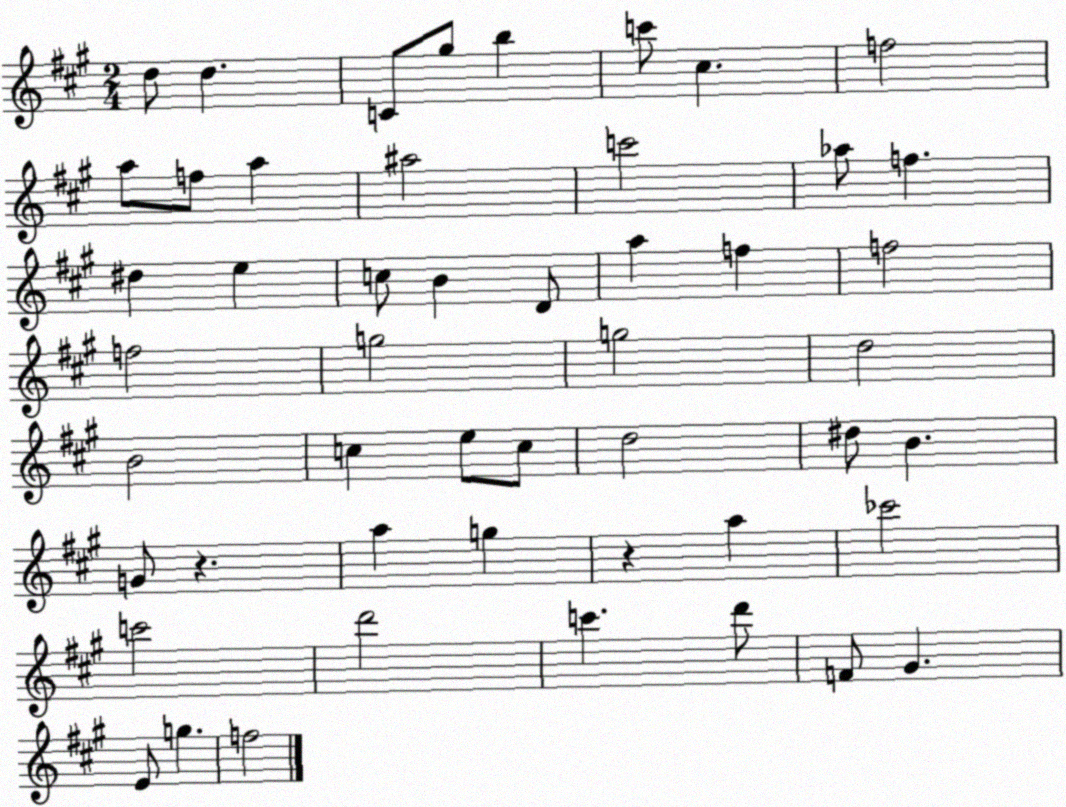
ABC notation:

X:1
T:
M:2/4
L:1/8
K:A
d d3 | =C g b2 | =c' ^c3 | =f4 |
a =f a2 | ^a4 | =c'4 | _a =f3 |
^d2 e2 | =c B2 D | a2 =f2 | =f4 |
=f4 | =g4 | =g4 | d4 |
B4 | =c2 e =c | d4 | ^d B3 |
=G z3 | a2 =g2 | z2 a2 | _c'4 |
=c'4 | d'4 | =c'3 d' | =F G3 |
E =g3 | =f4 |]